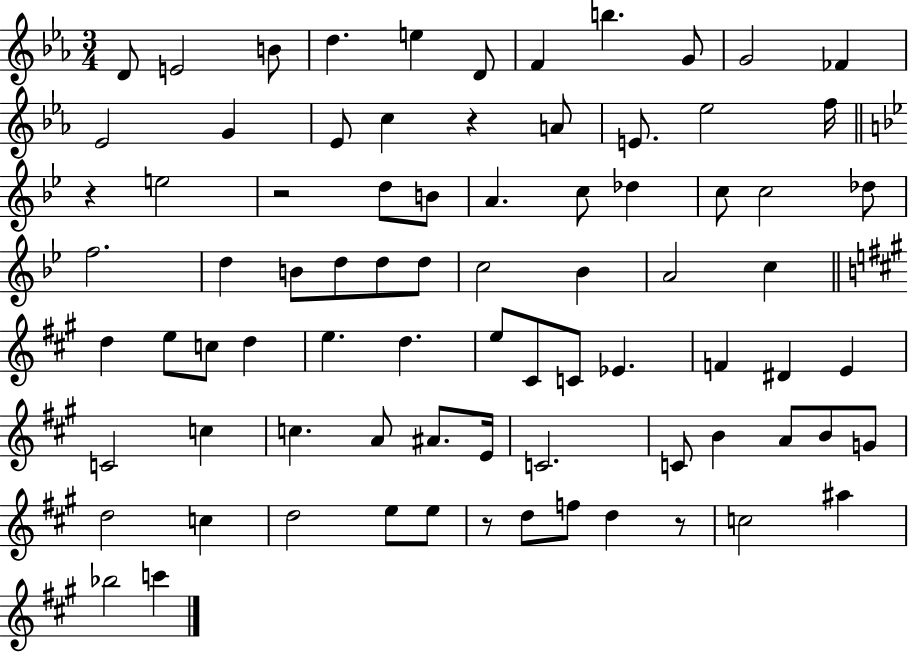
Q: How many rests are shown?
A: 5